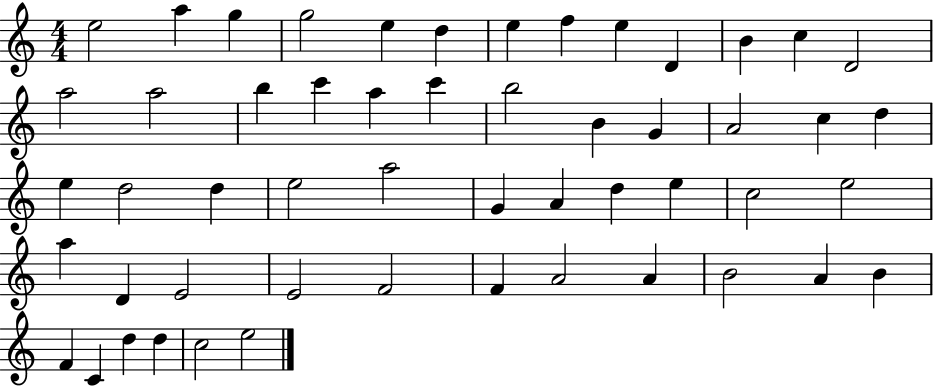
E5/h A5/q G5/q G5/h E5/q D5/q E5/q F5/q E5/q D4/q B4/q C5/q D4/h A5/h A5/h B5/q C6/q A5/q C6/q B5/h B4/q G4/q A4/h C5/q D5/q E5/q D5/h D5/q E5/h A5/h G4/q A4/q D5/q E5/q C5/h E5/h A5/q D4/q E4/h E4/h F4/h F4/q A4/h A4/q B4/h A4/q B4/q F4/q C4/q D5/q D5/q C5/h E5/h